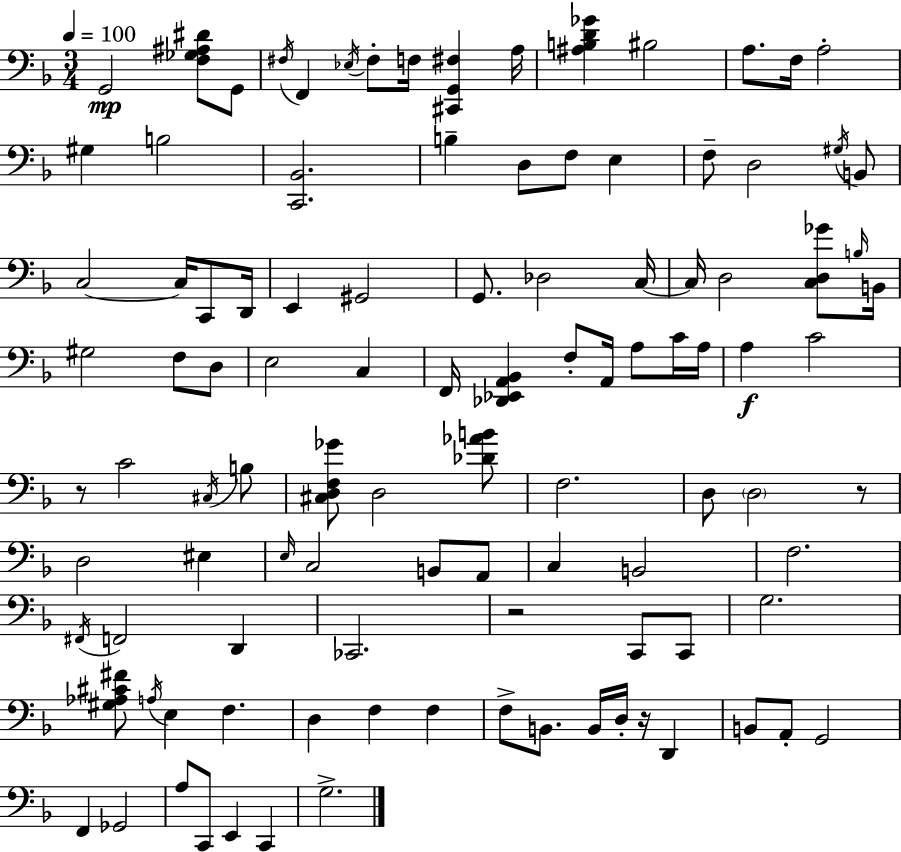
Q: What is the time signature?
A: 3/4